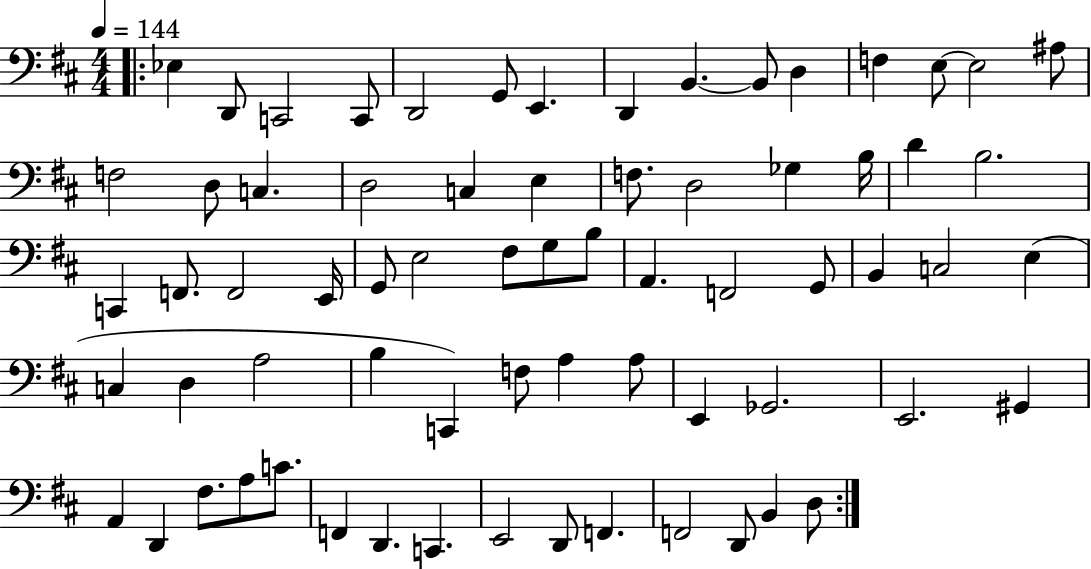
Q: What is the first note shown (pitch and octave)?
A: Eb3